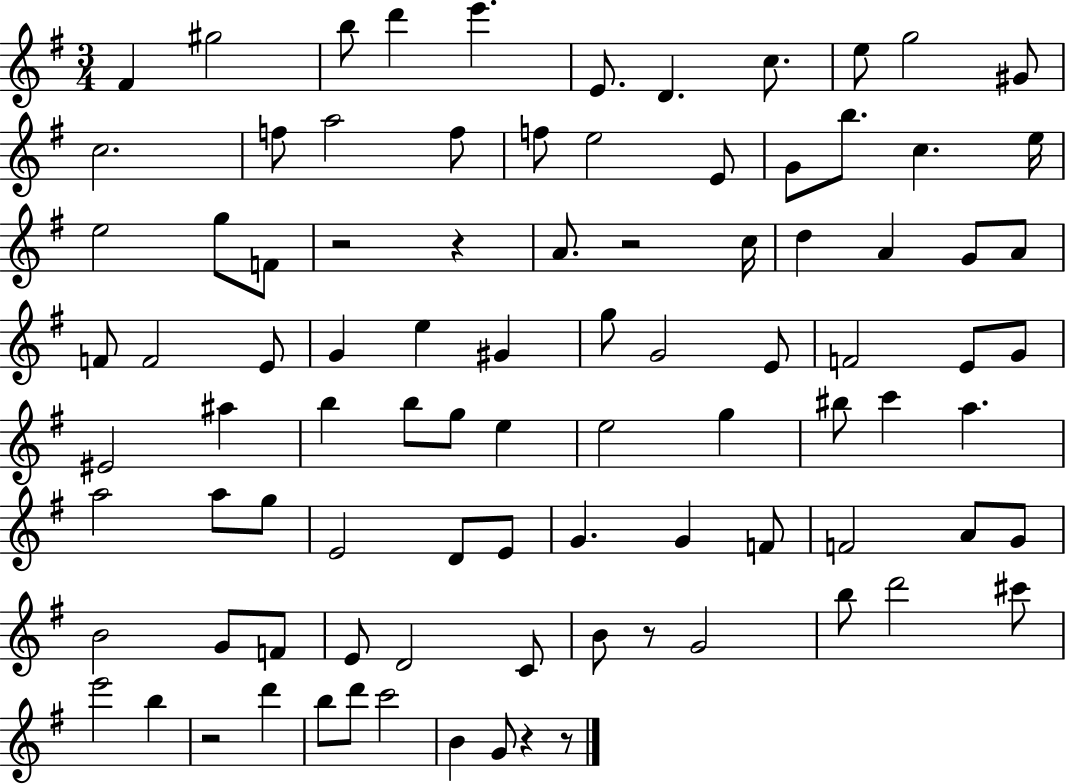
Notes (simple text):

F#4/q G#5/h B5/e D6/q E6/q. E4/e. D4/q. C5/e. E5/e G5/h G#4/e C5/h. F5/e A5/h F5/e F5/e E5/h E4/e G4/e B5/e. C5/q. E5/s E5/h G5/e F4/e R/h R/q A4/e. R/h C5/s D5/q A4/q G4/e A4/e F4/e F4/h E4/e G4/q E5/q G#4/q G5/e G4/h E4/e F4/h E4/e G4/e E#4/h A#5/q B5/q B5/e G5/e E5/q E5/h G5/q B#5/e C6/q A5/q. A5/h A5/e G5/e E4/h D4/e E4/e G4/q. G4/q F4/e F4/h A4/e G4/e B4/h G4/e F4/e E4/e D4/h C4/e B4/e R/e G4/h B5/e D6/h C#6/e E6/h B5/q R/h D6/q B5/e D6/e C6/h B4/q G4/e R/q R/e